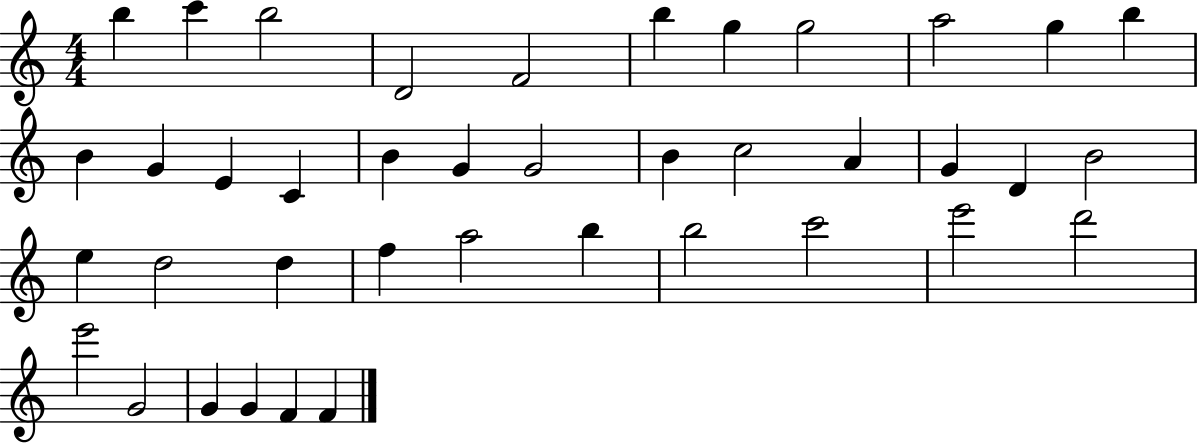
B5/q C6/q B5/h D4/h F4/h B5/q G5/q G5/h A5/h G5/q B5/q B4/q G4/q E4/q C4/q B4/q G4/q G4/h B4/q C5/h A4/q G4/q D4/q B4/h E5/q D5/h D5/q F5/q A5/h B5/q B5/h C6/h E6/h D6/h E6/h G4/h G4/q G4/q F4/q F4/q